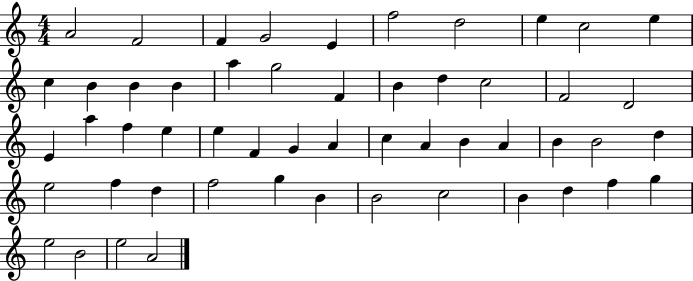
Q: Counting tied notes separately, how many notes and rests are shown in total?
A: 53